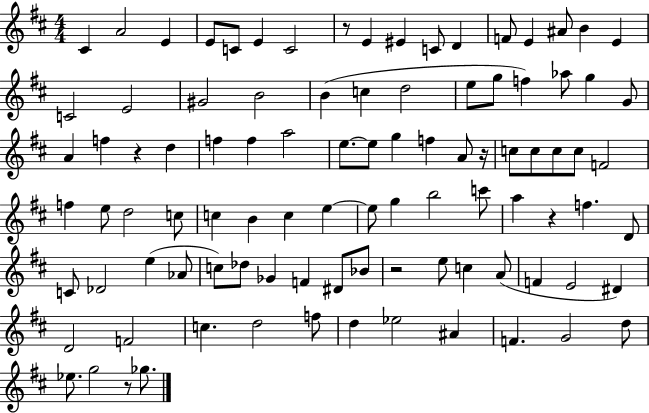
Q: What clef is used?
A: treble